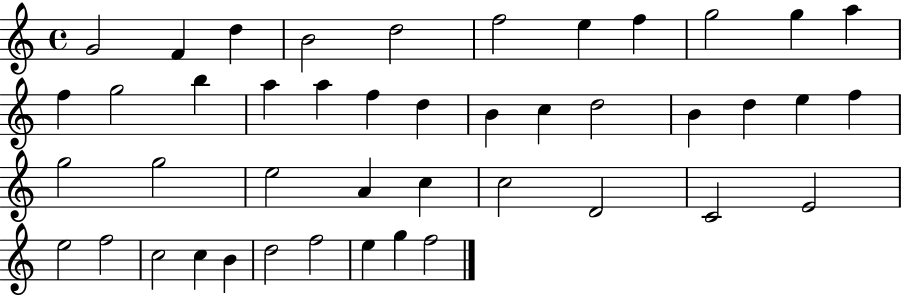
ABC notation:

X:1
T:
M:C
L:1/8
K:C
G4 F2 d2 | B4 d4 | f4 e2 f2 | g4 g2 a2 |
f2 g4 b2 | a2 a2 f2 d2 | B2 c2 d4 | B2 d2 e2 f2 |
g4 g4 | e4 A2 c2 | c4 D4 | C4 E4 |
e4 f4 | c4 c2 B2 | d4 f4 | e2 g2 f4 |]